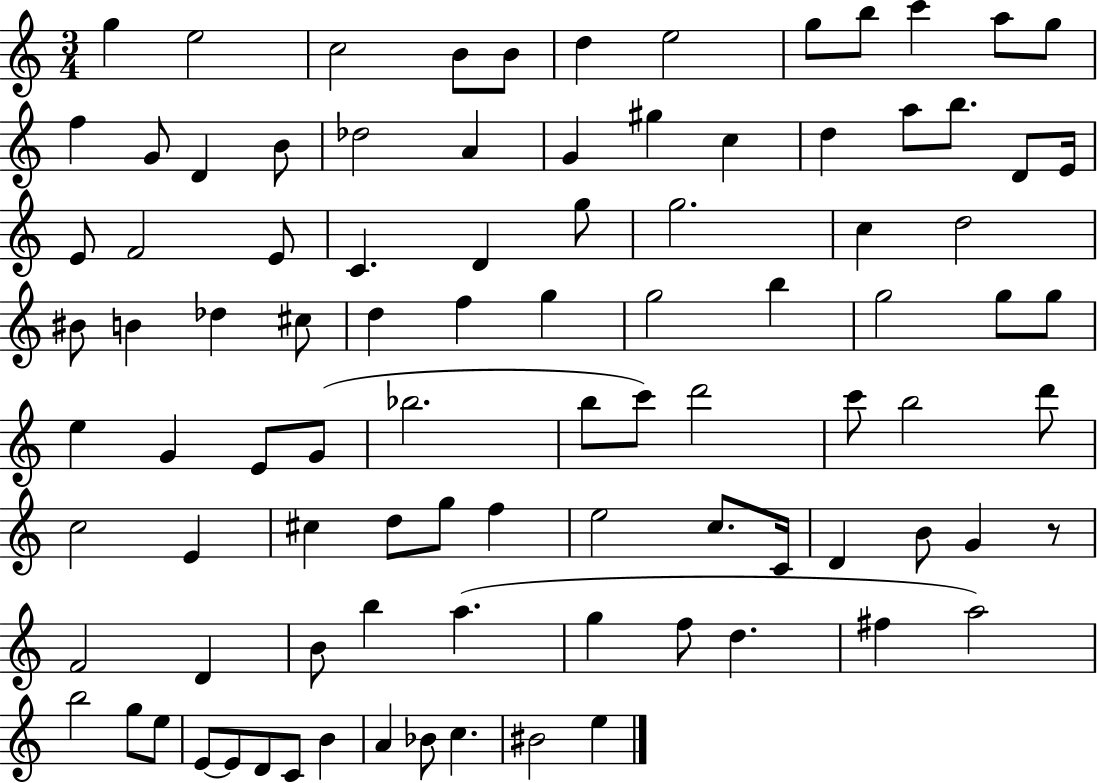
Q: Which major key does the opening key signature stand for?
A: C major